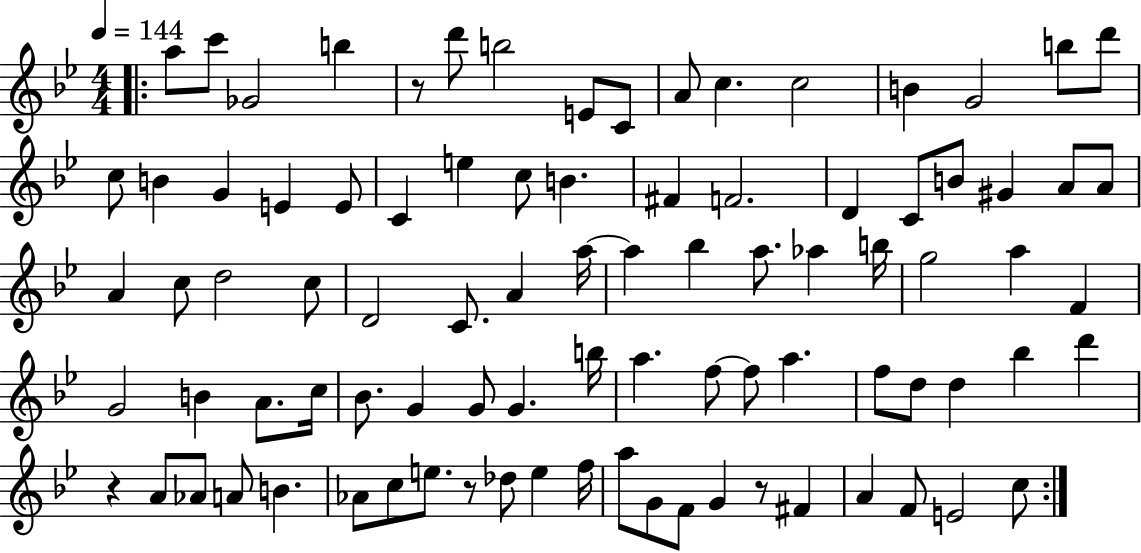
A5/e C6/e Gb4/h B5/q R/e D6/e B5/h E4/e C4/e A4/e C5/q. C5/h B4/q G4/h B5/e D6/e C5/e B4/q G4/q E4/q E4/e C4/q E5/q C5/e B4/q. F#4/q F4/h. D4/q C4/e B4/e G#4/q A4/e A4/e A4/q C5/e D5/h C5/e D4/h C4/e. A4/q A5/s A5/q Bb5/q A5/e. Ab5/q B5/s G5/h A5/q F4/q G4/h B4/q A4/e. C5/s Bb4/e. G4/q G4/e G4/q. B5/s A5/q. F5/e F5/e A5/q. F5/e D5/e D5/q Bb5/q D6/q R/q A4/e Ab4/e A4/e B4/q. Ab4/e C5/e E5/e. R/e Db5/e E5/q F5/s A5/e G4/e F4/e G4/q R/e F#4/q A4/q F4/e E4/h C5/e